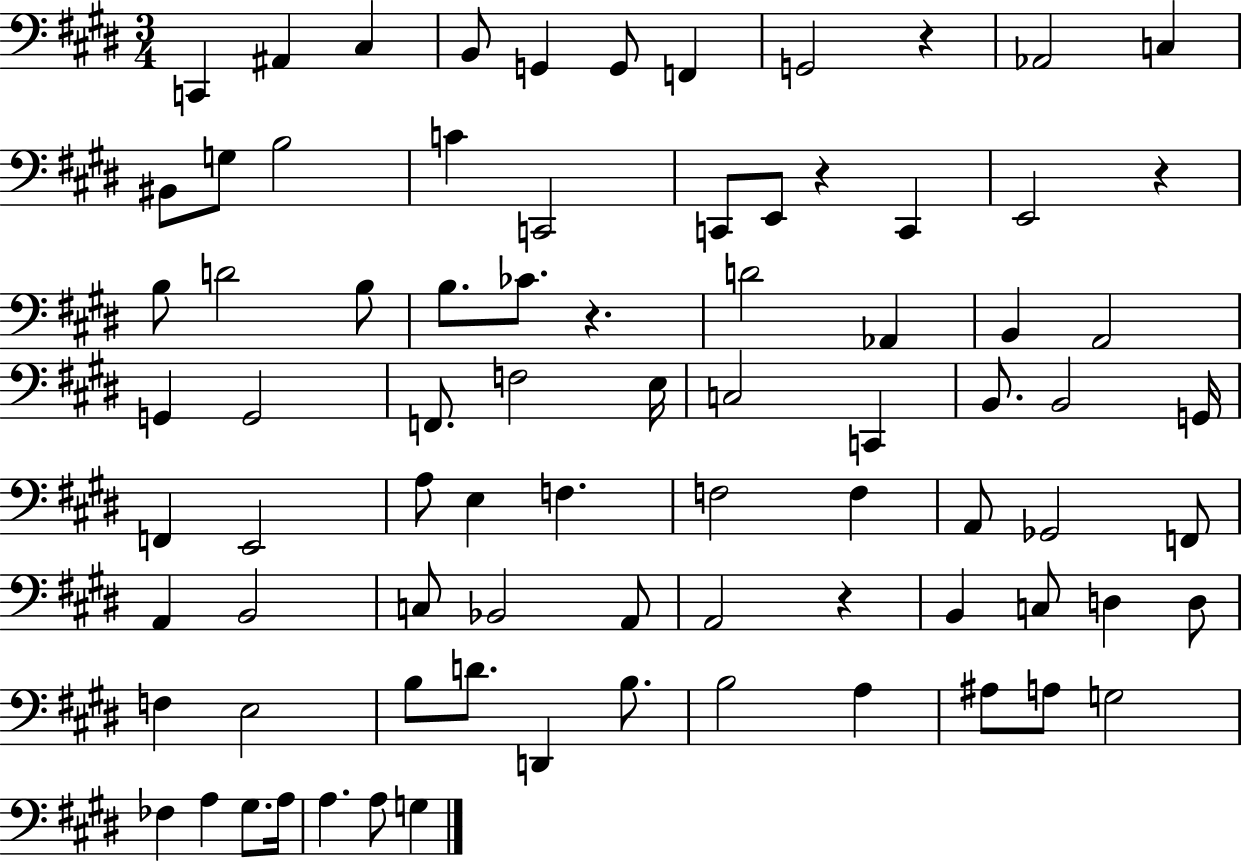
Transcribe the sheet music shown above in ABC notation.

X:1
T:
M:3/4
L:1/8
K:E clef=bass
=C,,2 ^A,,2 ^C,2 | B,, =G,,2 =G,, =F,,2 | =G,,4 z2 | _A,,4 =C,2 |
^B,, =G, =B,4 | =C2 =C,,4 | =C,, E,, z2 =C,,2 | E,,4 z2 |
B, =D4 B, | B,3/2 _C3/2 z3 | =D4 _A,,2 | B,,2 A,,4 |
=G,,2 =G,,4 | =F,,3/2 =F,4 E,/2 | =C,4 =C,,2 | B,,3/2 B,,4 =G,,/2 |
=F,,2 E,,4 | A, E,2 =F,3 | =F,4 =F,2 | A,, _G,,4 =F,, |
A,,2 B,,4 | =C, _B,,4 A,, | A,,4 z2 | B,,2 =C, =D,2 =D, |
=F,2 E,4 | B, =D3/2 =D,,2 B,3/2 | B,4 A,2 | ^A, =A, =G,4 |
_F,2 A,2 G,3/2 A,/2 | A,3 A, =G,2 |]